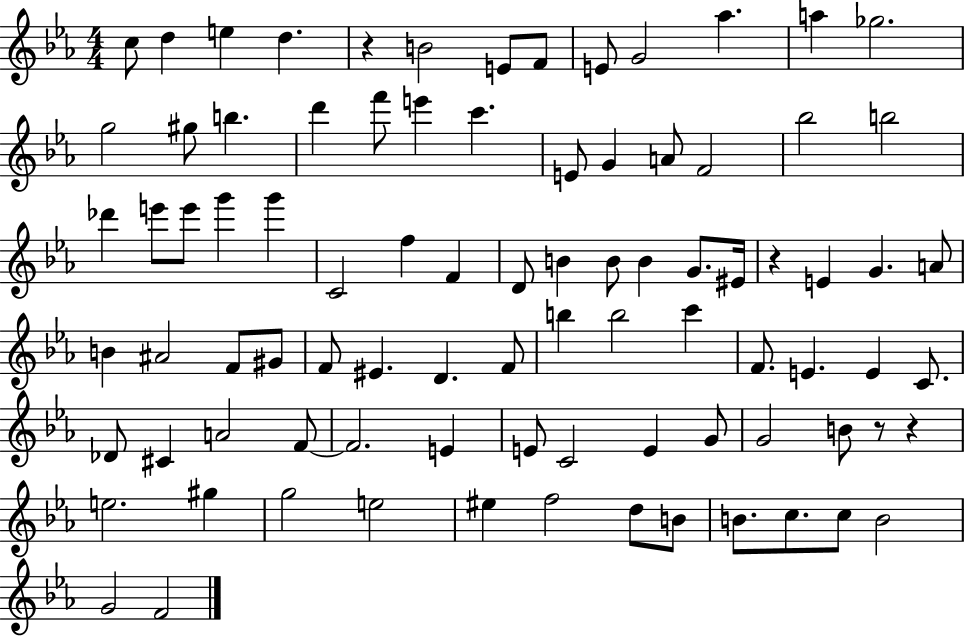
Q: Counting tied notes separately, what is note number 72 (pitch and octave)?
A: G5